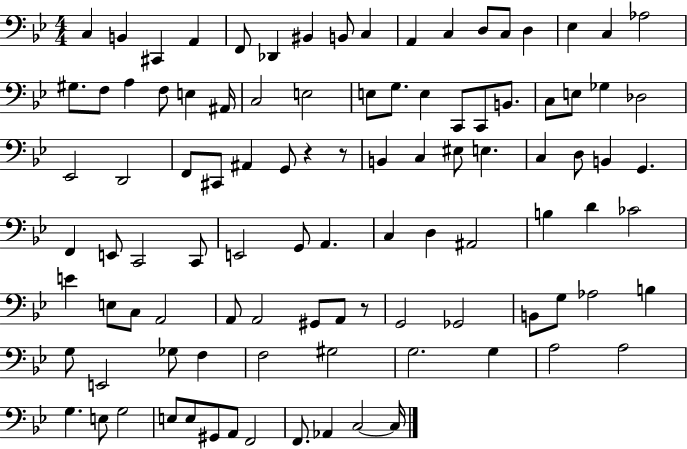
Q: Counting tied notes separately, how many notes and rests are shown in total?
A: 101